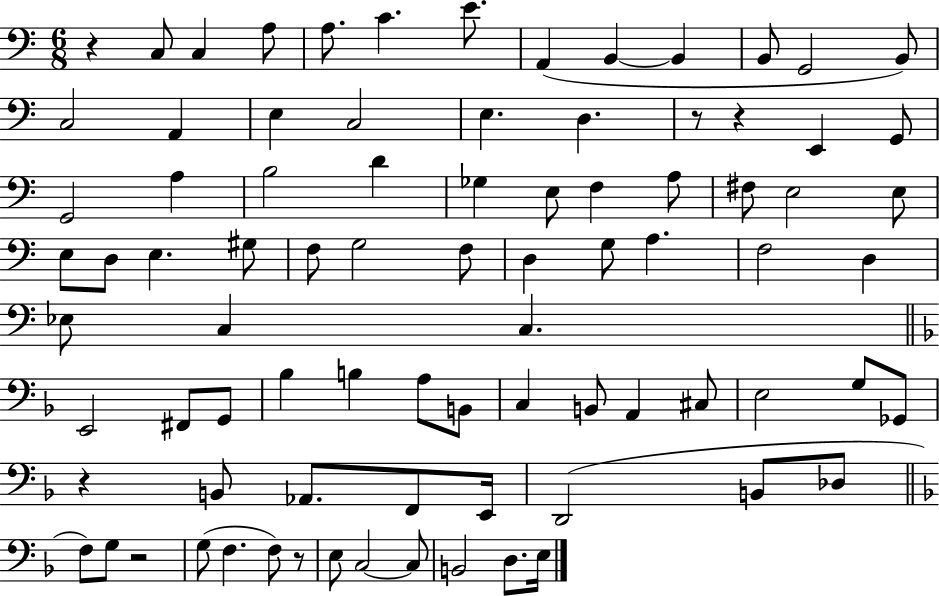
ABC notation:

X:1
T:
M:6/8
L:1/8
K:C clef=bass
z2 C, C,2 A, | A,3/2 C3 E3/2 | (A,,2 B,,2- B,,2 | B,, G,,4 B,,) |
C,4 A,,2 | E,2 C,4 | E,3 D,3 | z z2 E,,2 G,, |
G,,4 A,2 | B,4 D2 | _G,2 E, F,2 A, | ^F, E,4 E, |
E, D, E,3 ^G, | F, G,4 F, | D,2 G, A,3 | F,4 D,2 |
_E, C,2 C,3 ||
K:F clef=bass
E,,4 ^F,, G,, | B,2 =B,2 A, =B,, | C,2 =B,, A,,2 ^C, | E,4 G, _G,, |
z2 =B,, _A,,3/2 F,, E,,/2 | (D,,4 =B,, _D, ||
K:F clef=bass
F,) G, z4 | (G, F,3 F,) z | E, C,4- C, | =B,,4 D,3/2 E,/2 |]